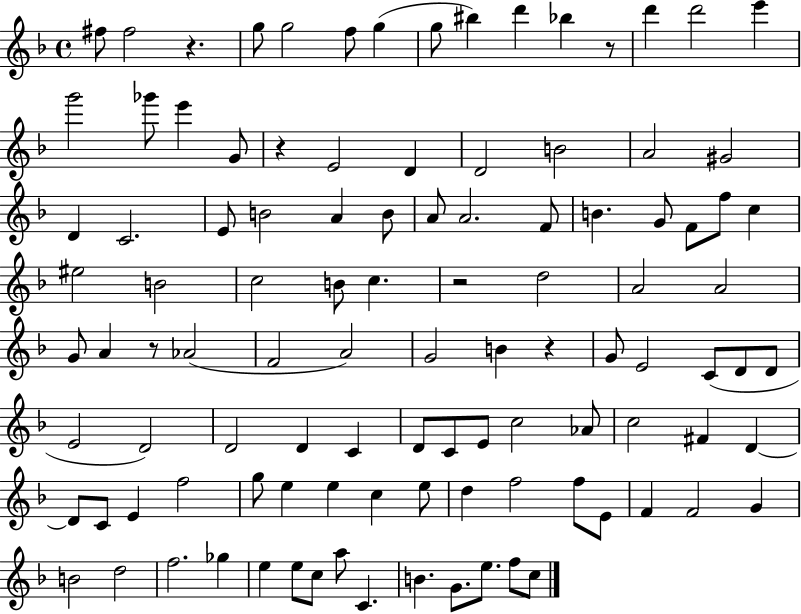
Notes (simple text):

F#5/e F#5/h R/q. G5/e G5/h F5/e G5/q G5/e B#5/q D6/q Bb5/q R/e D6/q D6/h E6/q G6/h Gb6/e E6/q G4/e R/q E4/h D4/q D4/h B4/h A4/h G#4/h D4/q C4/h. E4/e B4/h A4/q B4/e A4/e A4/h. F4/e B4/q. G4/e F4/e F5/e C5/q E#5/h B4/h C5/h B4/e C5/q. R/h D5/h A4/h A4/h G4/e A4/q R/e Ab4/h F4/h A4/h G4/h B4/q R/q G4/e E4/h C4/e D4/e D4/e E4/h D4/h D4/h D4/q C4/q D4/e C4/e E4/e C5/h Ab4/e C5/h F#4/q D4/q D4/e C4/e E4/q F5/h G5/e E5/q E5/q C5/q E5/e D5/q F5/h F5/e E4/e F4/q F4/h G4/q B4/h D5/h F5/h. Gb5/q E5/q E5/e C5/e A5/e C4/q. B4/q. G4/e. E5/e. F5/e C5/e